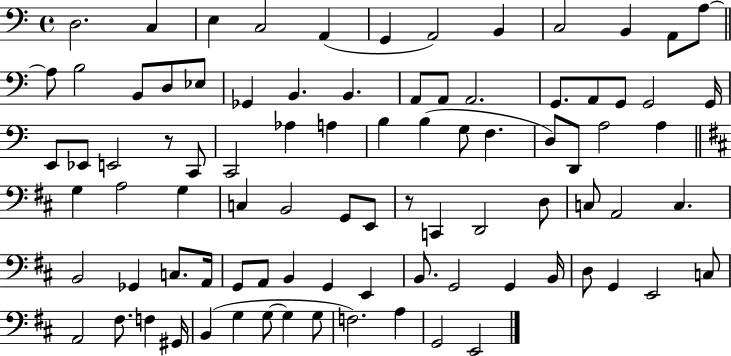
{
  \clef bass
  \time 4/4
  \defaultTimeSignature
  \key c \major
  d2. c4 | e4 c2 a,4( | g,4 a,2) b,4 | c2 b,4 a,8 a8~ | \break \bar "||" \break \key a \minor a8 b2 b,8 d8 ees8 | ges,4 b,4. b,4. | a,8 a,8 a,2. | g,8. a,8 g,8 g,2 g,16 | \break e,8 ees,8 e,2 r8 c,8 | c,2 aes4 a4 | b4 b4( g8 f4. | d8) d,8 a2 a4 | \break \bar "||" \break \key d \major g4 a2 g4 | c4 b,2 g,8 e,8 | r8 c,4 d,2 d8 | c8 a,2 c4. | \break b,2 ges,4 c8. a,16 | g,8 a,8 b,4 g,4 e,4 | b,8. g,2 g,4 b,16 | d8 g,4 e,2 c8 | \break a,2 fis8. f4 gis,16 | b,4( g4 g8~ g4 g8 | f2.) a4 | g,2 e,2 | \break \bar "|."
}